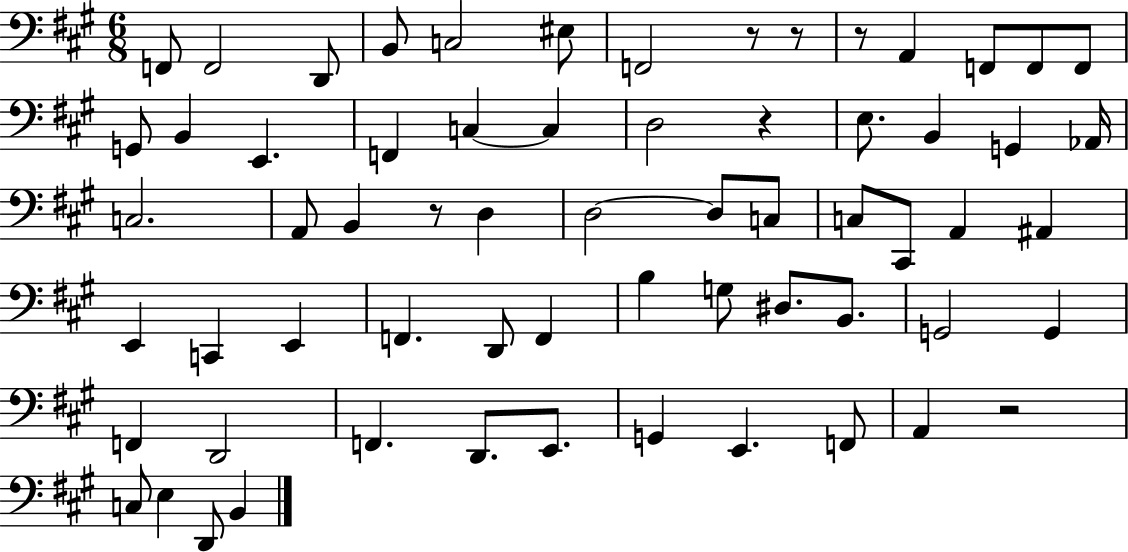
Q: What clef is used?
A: bass